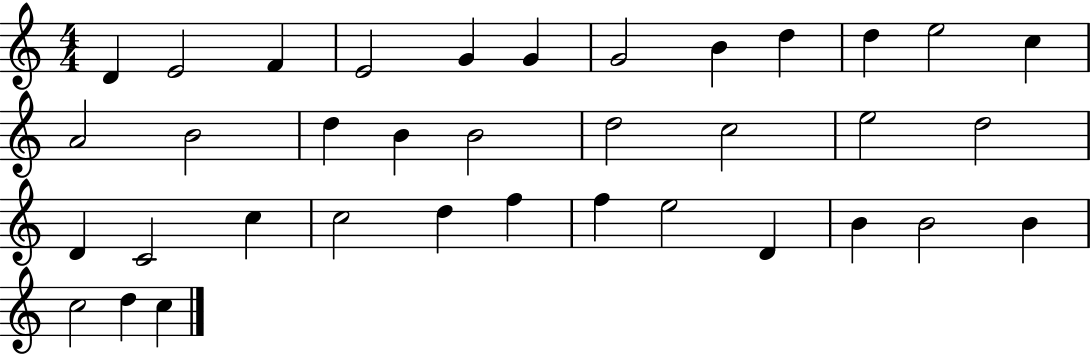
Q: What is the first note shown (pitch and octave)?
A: D4